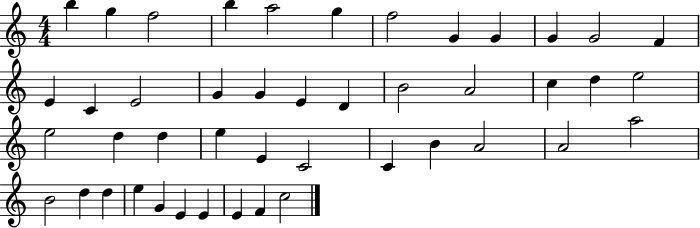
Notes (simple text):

B5/q G5/q F5/h B5/q A5/h G5/q F5/h G4/q G4/q G4/q G4/h F4/q E4/q C4/q E4/h G4/q G4/q E4/q D4/q B4/h A4/h C5/q D5/q E5/h E5/h D5/q D5/q E5/q E4/q C4/h C4/q B4/q A4/h A4/h A5/h B4/h D5/q D5/q E5/q G4/q E4/q E4/q E4/q F4/q C5/h